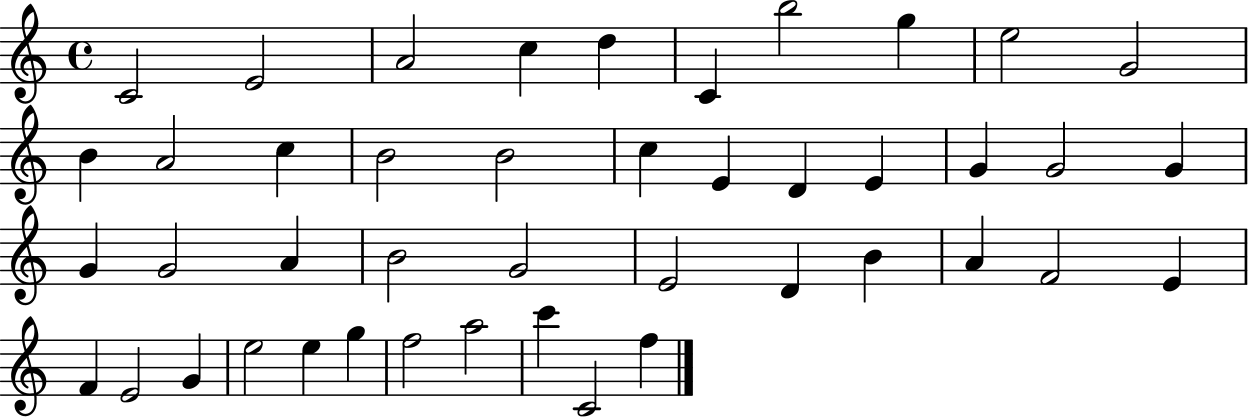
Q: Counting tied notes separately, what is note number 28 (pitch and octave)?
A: E4